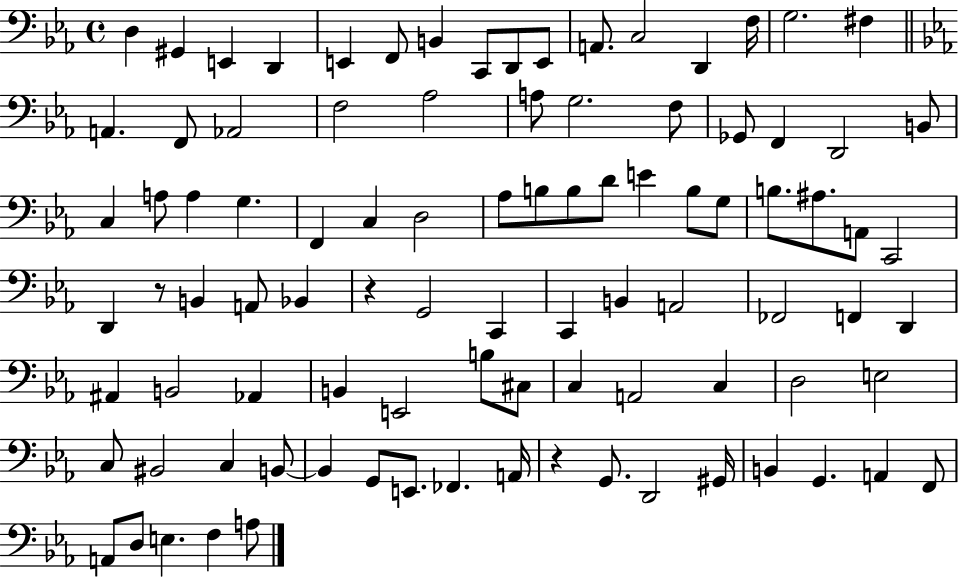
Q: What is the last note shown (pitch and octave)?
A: A3